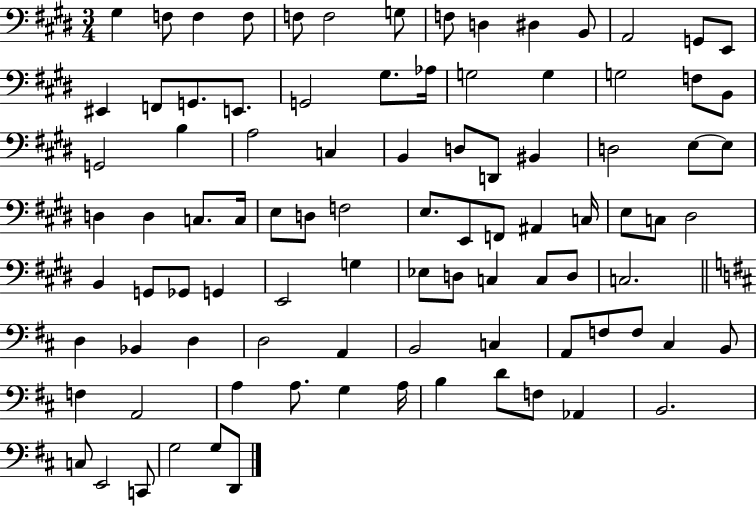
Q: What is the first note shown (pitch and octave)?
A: G#3